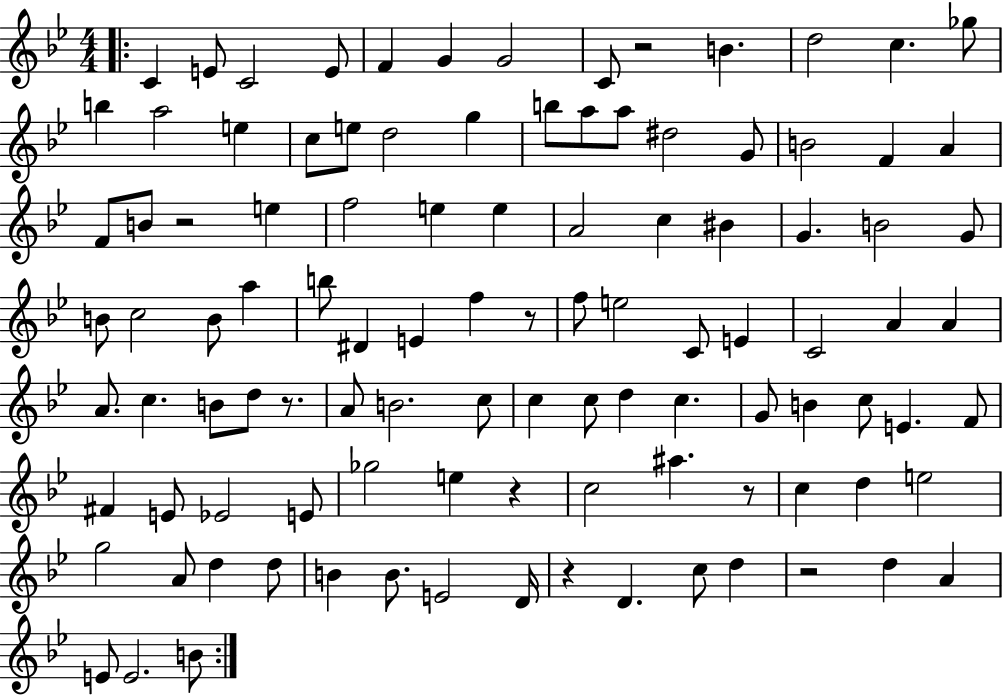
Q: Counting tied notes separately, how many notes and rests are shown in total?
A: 105